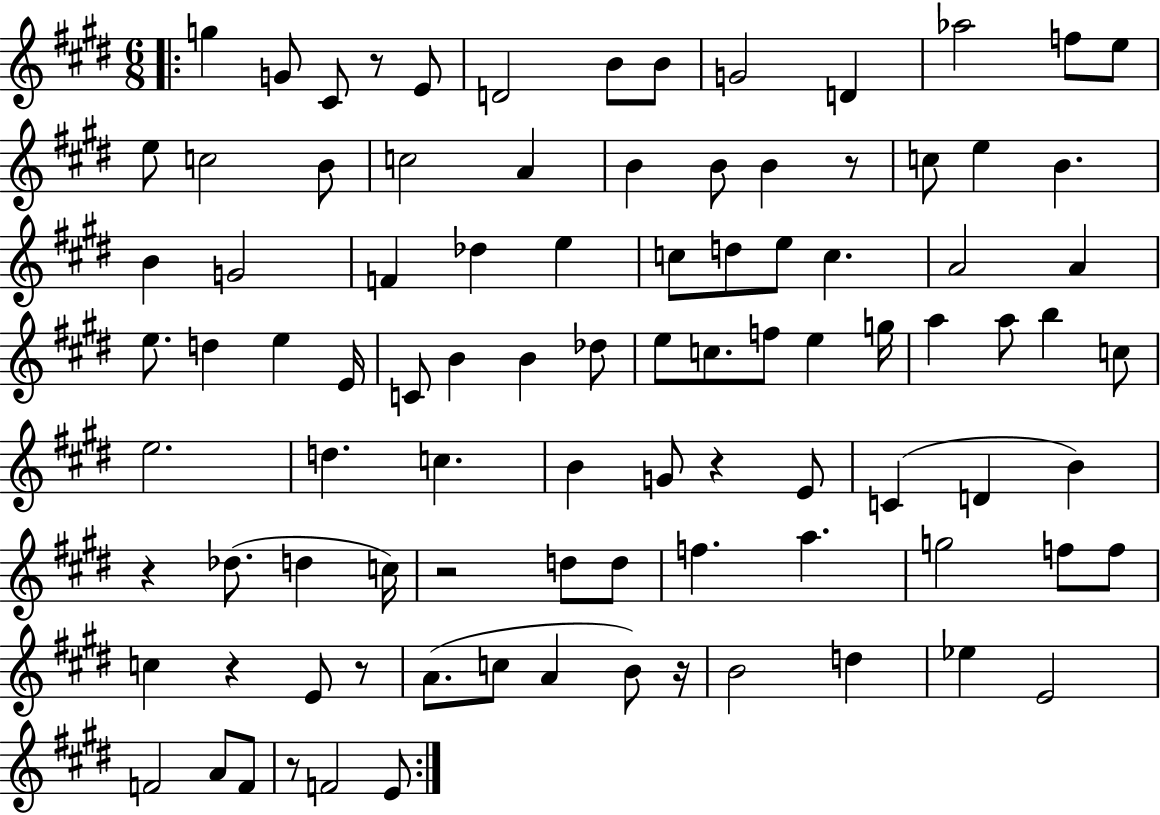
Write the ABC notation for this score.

X:1
T:
M:6/8
L:1/8
K:E
|: =g2 =G C z E | =D4 B B | =G4 =D2 | _a4 =f e |
e =c4 B | =c4 A2 | B2 B B2 z | =c e2 B3 |
B2 =G4 | =F2 _d2 e2 | =c =d e =c3 | A4 A2 |
e3/2 =d2 e2 E/2 | =C B2 B2 _d | e =c3/2 =f e2 =g/2 | a2 a b2 =c |
e6 | =d3 =c3 | B2 =G z2 E | (=C2 =D2 B2) |
z2 (_d3/2 =d2 =c/2) | z4 =d =d | =f3 a3 | =g4 =f =f |
=c2 z2 E z | (A3/2 =c A2 B) z/2 | B4 =d2 | _e2 =E4 |
=F4 A =F | z =F4 E :|